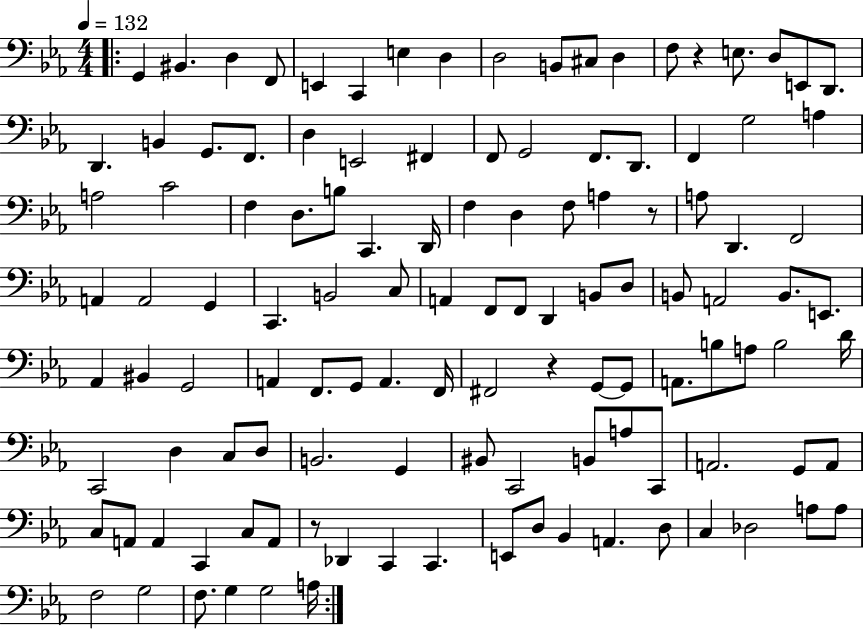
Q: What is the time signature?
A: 4/4